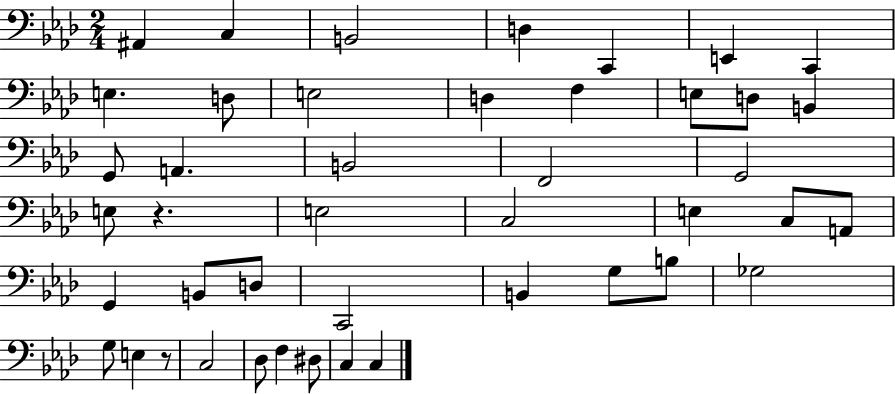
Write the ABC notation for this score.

X:1
T:
M:2/4
L:1/8
K:Ab clef=bass
^A,,2 C,2 | =B,,4 | =D,2 C,,2 | =E,,2 C,,2 |
=E,3 =D, | =E,4 | =D,2 F,2 | =E, =D, =B,,2 |
G,, =A,,3 | =B,,4 | F,,4 | G,,4 |
=E, z3 | =E,4 | C,4 | =E,2 C, =A,, |
G,,2 =B,, =D, | C,,4 | =B,,2 G, =B, | _G,4 |
G, =E,2 z | C,4 | D, F,2 ^D, | C,2 C,2 |]